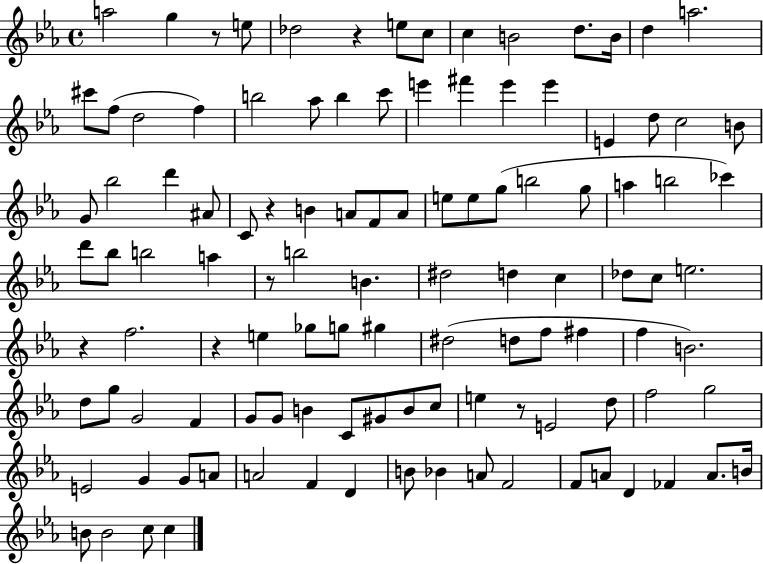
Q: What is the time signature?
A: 4/4